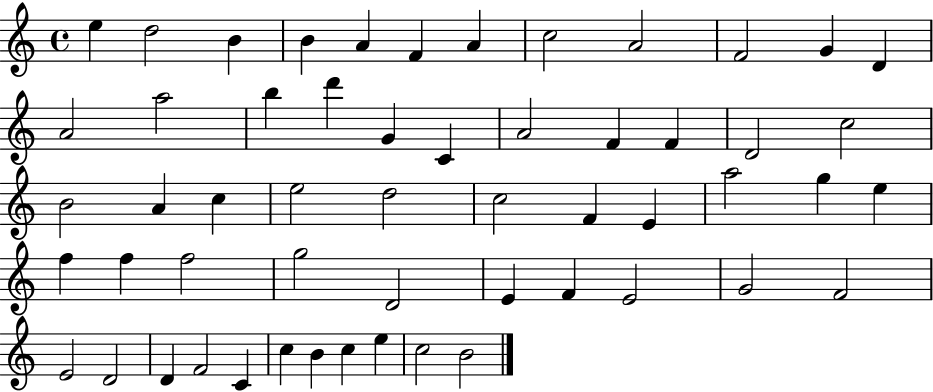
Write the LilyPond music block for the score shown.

{
  \clef treble
  \time 4/4
  \defaultTimeSignature
  \key c \major
  e''4 d''2 b'4 | b'4 a'4 f'4 a'4 | c''2 a'2 | f'2 g'4 d'4 | \break a'2 a''2 | b''4 d'''4 g'4 c'4 | a'2 f'4 f'4 | d'2 c''2 | \break b'2 a'4 c''4 | e''2 d''2 | c''2 f'4 e'4 | a''2 g''4 e''4 | \break f''4 f''4 f''2 | g''2 d'2 | e'4 f'4 e'2 | g'2 f'2 | \break e'2 d'2 | d'4 f'2 c'4 | c''4 b'4 c''4 e''4 | c''2 b'2 | \break \bar "|."
}